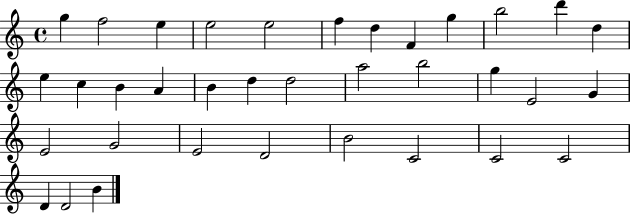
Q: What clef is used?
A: treble